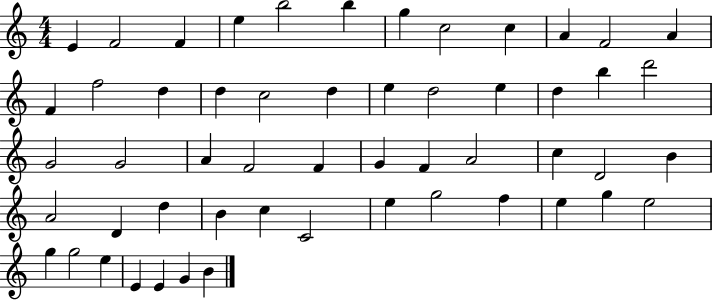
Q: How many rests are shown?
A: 0